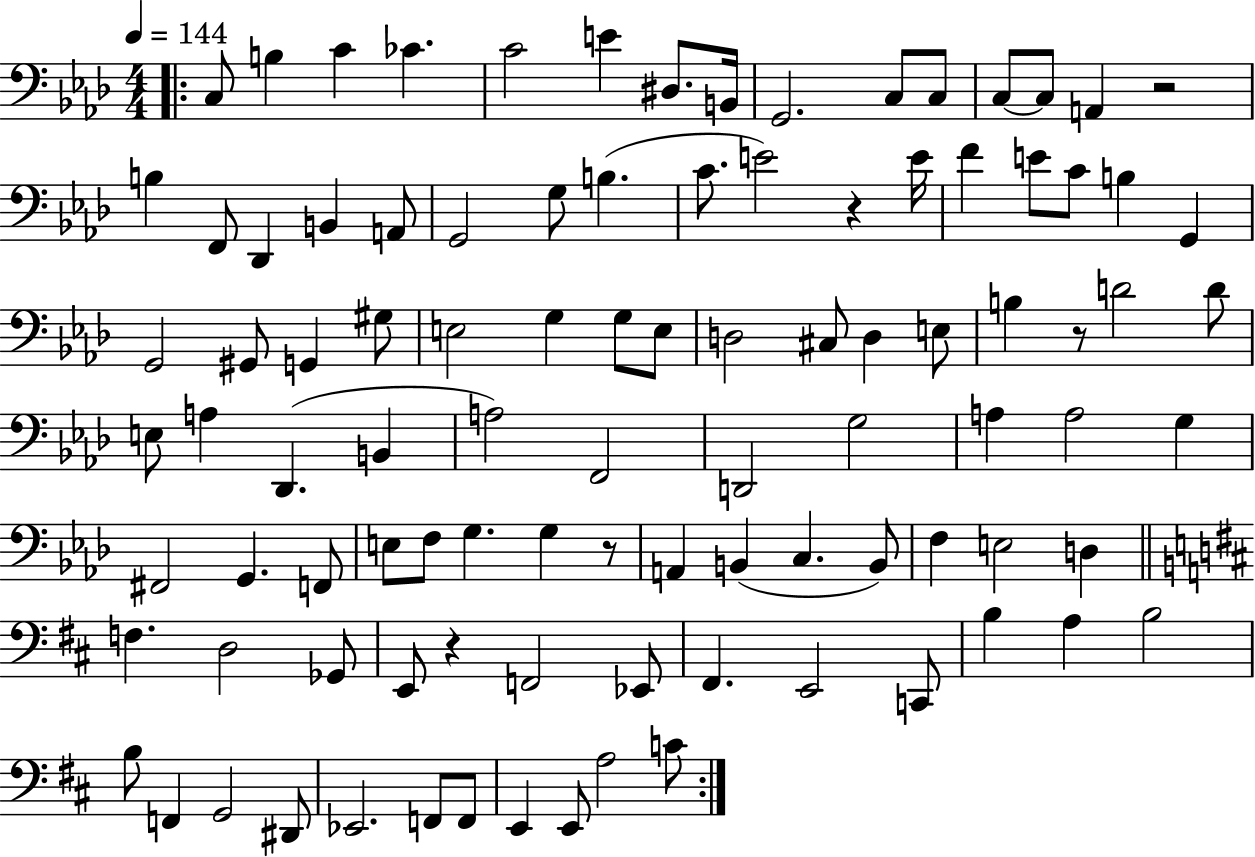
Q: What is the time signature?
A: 4/4